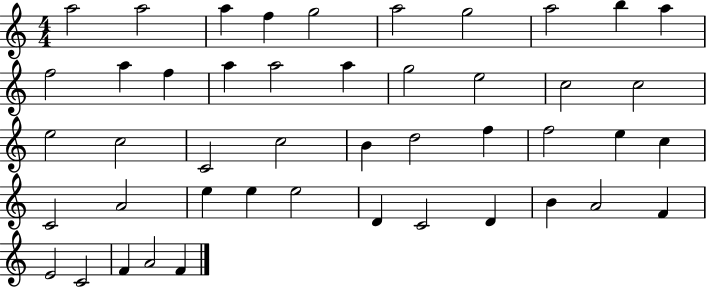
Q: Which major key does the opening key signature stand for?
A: C major